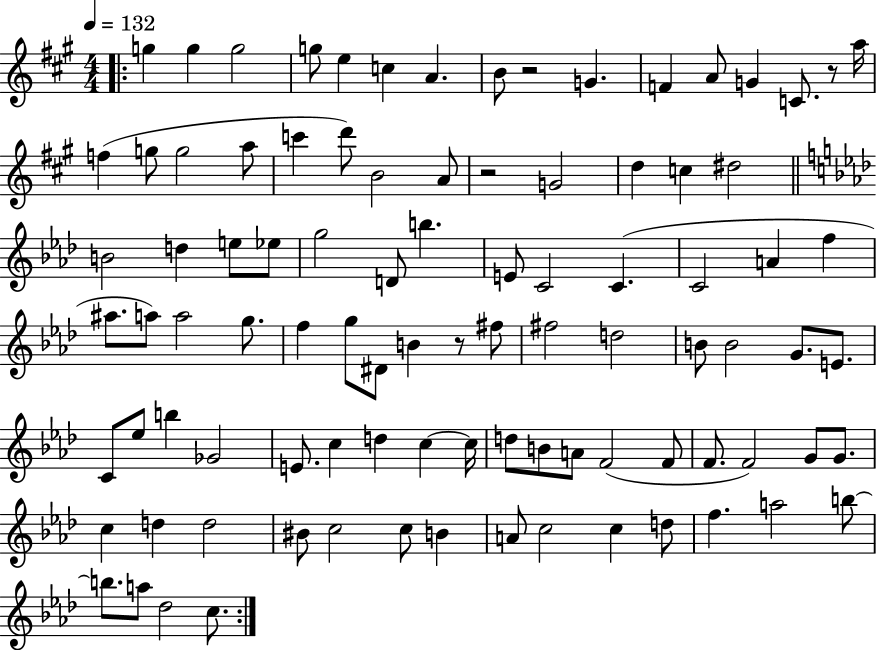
{
  \clef treble
  \numericTimeSignature
  \time 4/4
  \key a \major
  \tempo 4 = 132
  \repeat volta 2 { \bar ".|:" g''4 g''4 g''2 | g''8 e''4 c''4 a'4. | b'8 r2 g'4. | f'4 a'8 g'4 c'8. r8 a''16 | \break f''4( g''8 g''2 a''8 | c'''4 d'''8) b'2 a'8 | r2 g'2 | d''4 c''4 dis''2 | \break \bar "||" \break \key f \minor b'2 d''4 e''8 ees''8 | g''2 d'8 b''4. | e'8 c'2 c'4.( | c'2 a'4 f''4 | \break ais''8. a''8) a''2 g''8. | f''4 g''8 dis'8 b'4 r8 fis''8 | fis''2 d''2 | b'8 b'2 g'8. e'8. | \break c'8 ees''8 b''4 ges'2 | e'8. c''4 d''4 c''4~ c''16 | d''8 b'8 a'8 f'2( f'8 | f'8. f'2) g'8 g'8. | \break c''4 d''4 d''2 | bis'8 c''2 c''8 b'4 | a'8 c''2 c''4 d''8 | f''4. a''2 b''8~ | \break b''8. a''8 des''2 c''8. | }
}